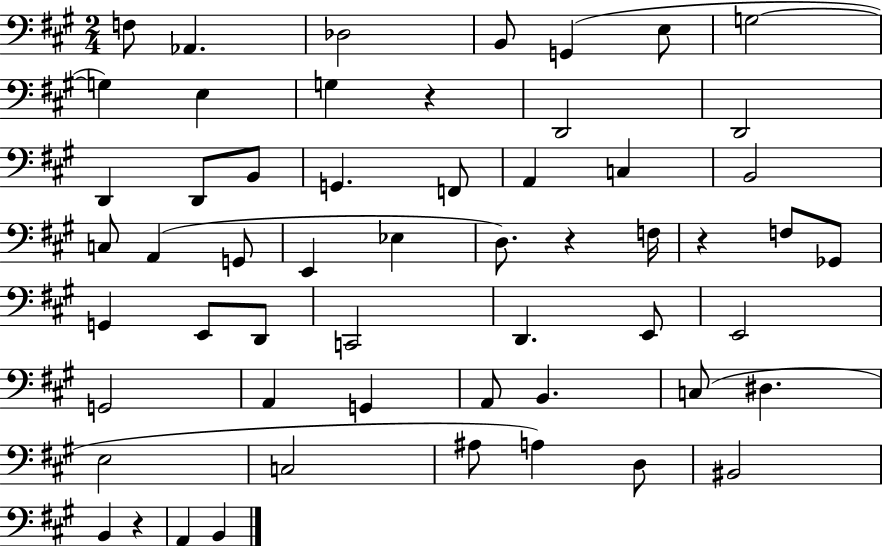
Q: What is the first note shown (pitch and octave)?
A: F3